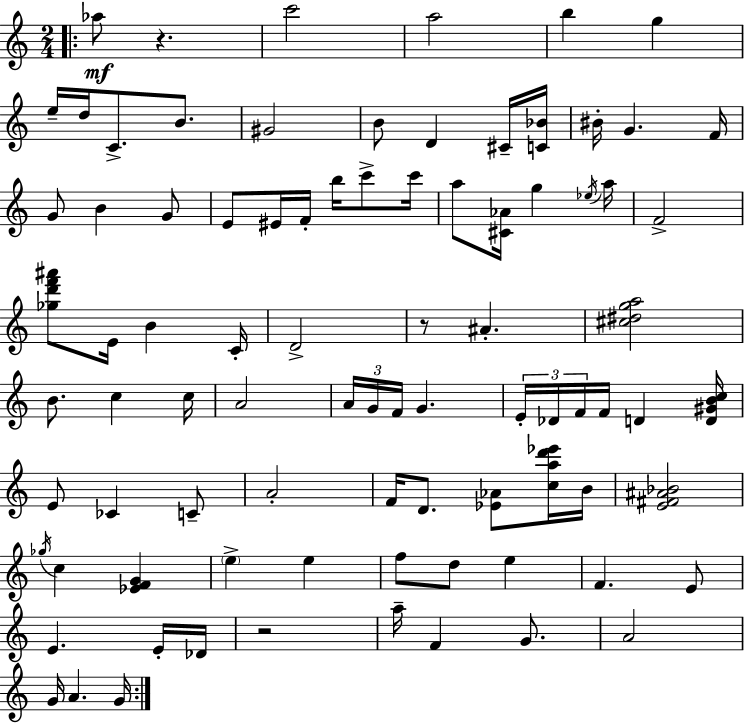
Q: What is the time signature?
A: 2/4